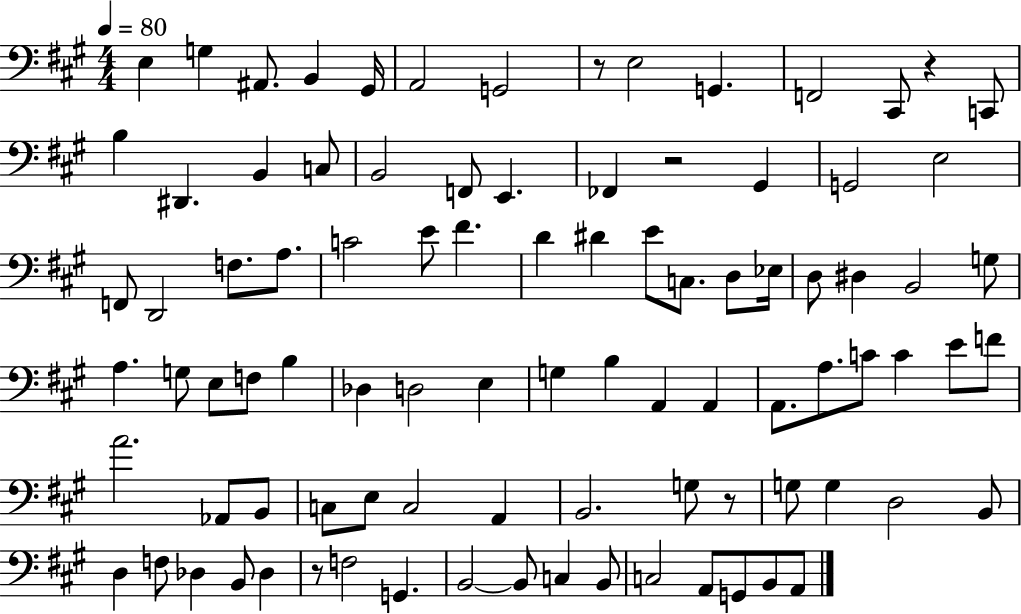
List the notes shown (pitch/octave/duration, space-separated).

E3/q G3/q A#2/e. B2/q G#2/s A2/h G2/h R/e E3/h G2/q. F2/h C#2/e R/q C2/e B3/q D#2/q. B2/q C3/e B2/h F2/e E2/q. Fb2/q R/h G#2/q G2/h E3/h F2/e D2/h F3/e. A3/e. C4/h E4/e F#4/q. D4/q D#4/q E4/e C3/e. D3/e Eb3/s D3/e D#3/q B2/h G3/e A3/q. G3/e E3/e F3/e B3/q Db3/q D3/h E3/q G3/q B3/q A2/q A2/q A2/e. A3/e. C4/e C4/q E4/e F4/e A4/h. Ab2/e B2/e C3/e E3/e C3/h A2/q B2/h. G3/e R/e G3/e G3/q D3/h B2/e D3/q F3/e Db3/q B2/e Db3/q R/e F3/h G2/q. B2/h B2/e C3/q B2/e C3/h A2/e G2/e B2/e A2/e